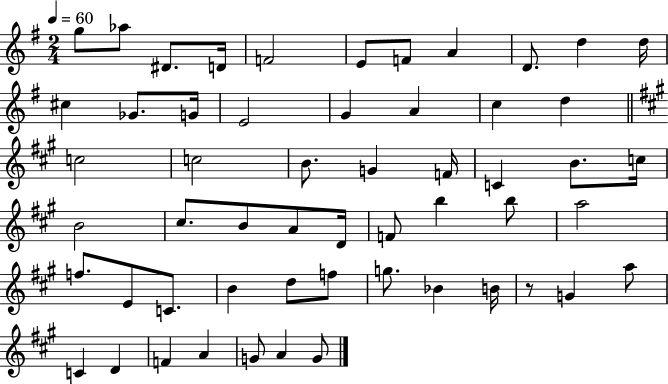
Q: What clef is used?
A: treble